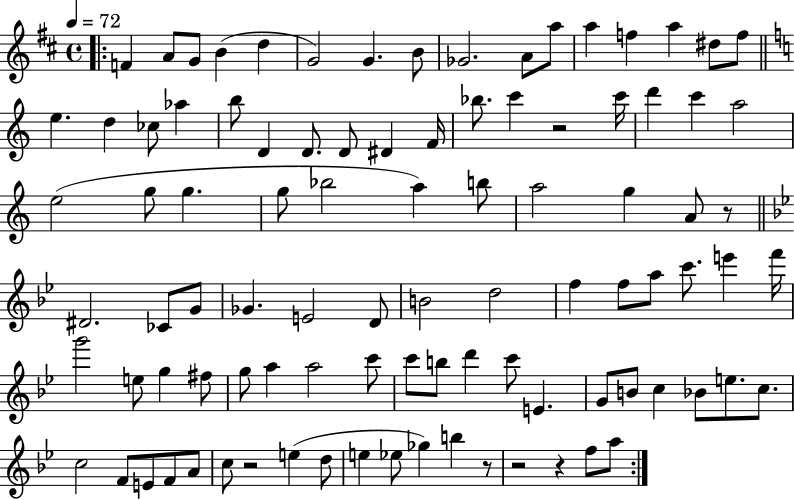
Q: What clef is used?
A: treble